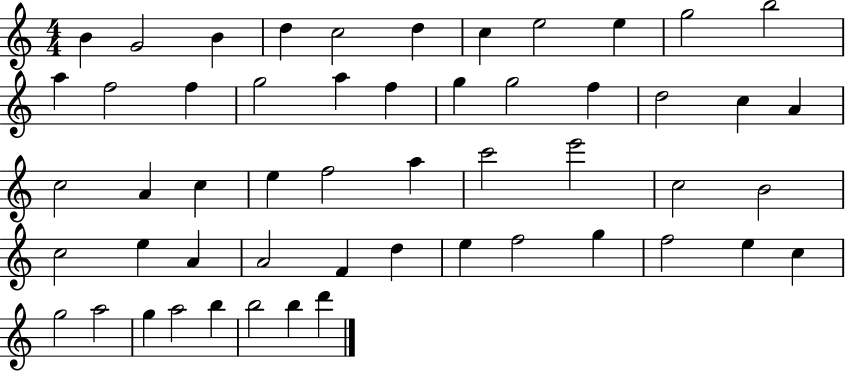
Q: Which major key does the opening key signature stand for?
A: C major